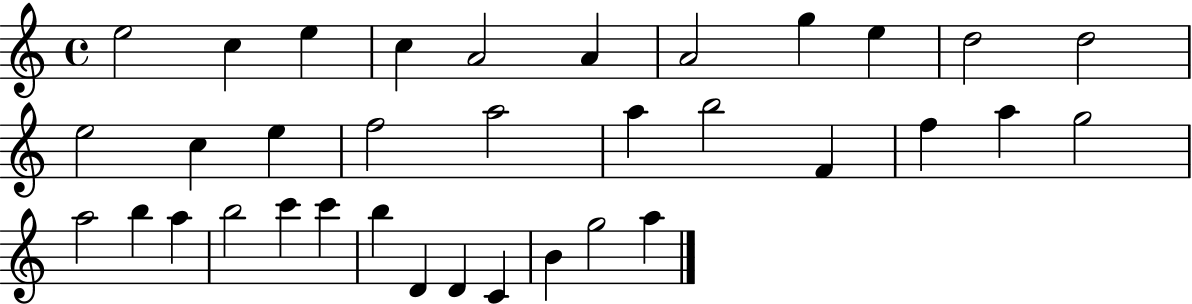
{
  \clef treble
  \time 4/4
  \defaultTimeSignature
  \key c \major
  e''2 c''4 e''4 | c''4 a'2 a'4 | a'2 g''4 e''4 | d''2 d''2 | \break e''2 c''4 e''4 | f''2 a''2 | a''4 b''2 f'4 | f''4 a''4 g''2 | \break a''2 b''4 a''4 | b''2 c'''4 c'''4 | b''4 d'4 d'4 c'4 | b'4 g''2 a''4 | \break \bar "|."
}